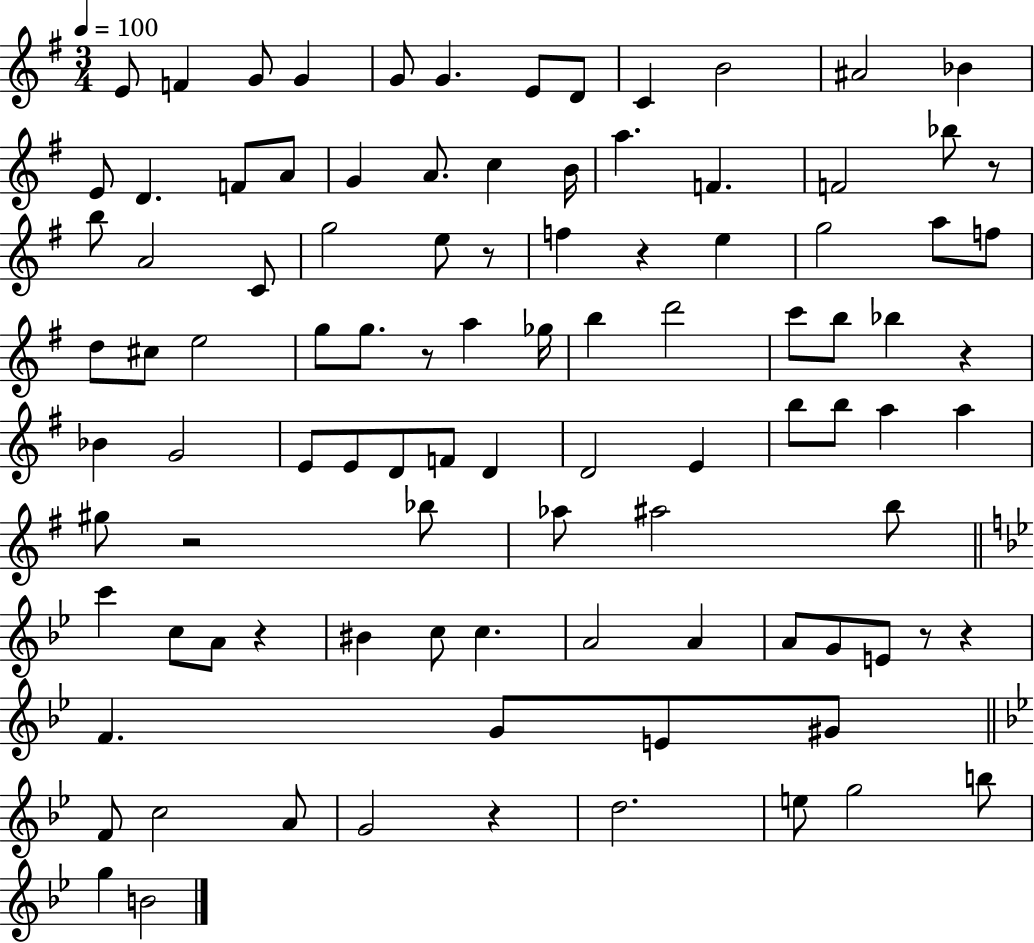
{
  \clef treble
  \numericTimeSignature
  \time 3/4
  \key g \major
  \tempo 4 = 100
  e'8 f'4 g'8 g'4 | g'8 g'4. e'8 d'8 | c'4 b'2 | ais'2 bes'4 | \break e'8 d'4. f'8 a'8 | g'4 a'8. c''4 b'16 | a''4. f'4. | f'2 bes''8 r8 | \break b''8 a'2 c'8 | g''2 e''8 r8 | f''4 r4 e''4 | g''2 a''8 f''8 | \break d''8 cis''8 e''2 | g''8 g''8. r8 a''4 ges''16 | b''4 d'''2 | c'''8 b''8 bes''4 r4 | \break bes'4 g'2 | e'8 e'8 d'8 f'8 d'4 | d'2 e'4 | b''8 b''8 a''4 a''4 | \break gis''8 r2 bes''8 | aes''8 ais''2 b''8 | \bar "||" \break \key bes \major c'''4 c''8 a'8 r4 | bis'4 c''8 c''4. | a'2 a'4 | a'8 g'8 e'8 r8 r4 | \break f'4. g'8 e'8 gis'8 | \bar "||" \break \key bes \major f'8 c''2 a'8 | g'2 r4 | d''2. | e''8 g''2 b''8 | \break g''4 b'2 | \bar "|."
}